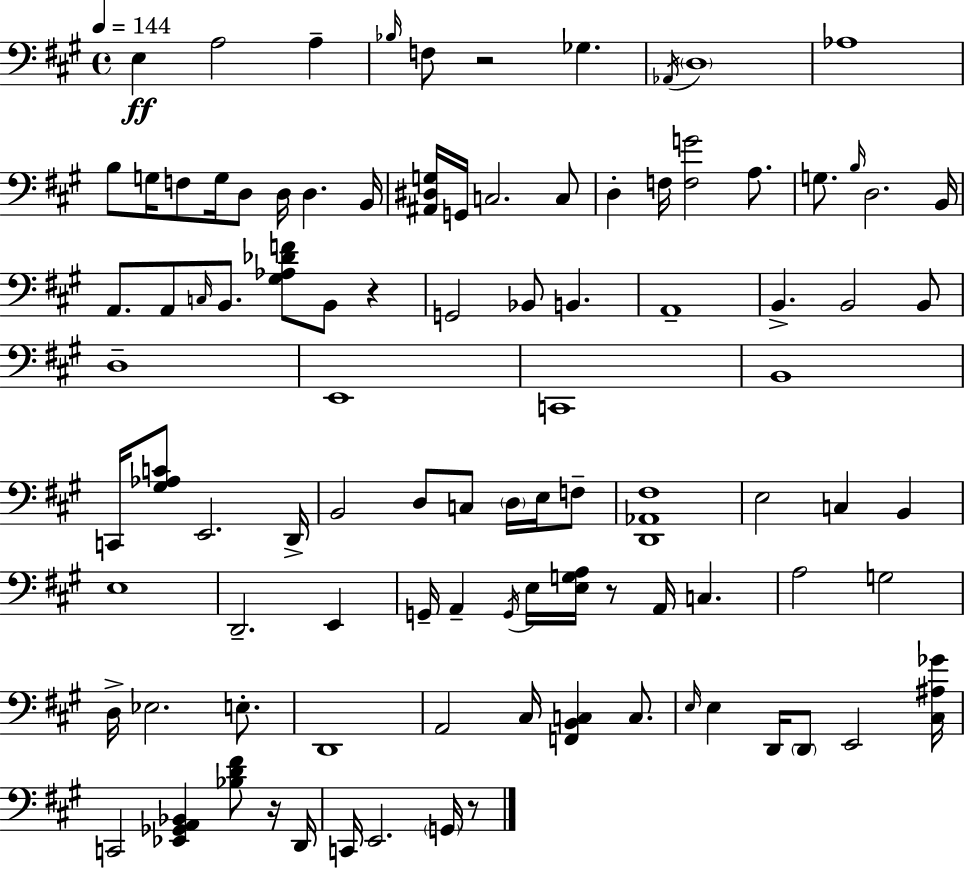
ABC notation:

X:1
T:
M:C
L:1/8
Q:1/4=144
K:A clef=bass
!ff!E,2 A,4 !tenuto!A,2 | {_B,/2} =F, z4 _G,3 | {/_A,,/2} D,8 | _A,8 |
B, =G,/2 =F, =G,/2 D, D,/2 D,3 B,,/2 | [^A,,^D,=G,]/2 =G,,/2 =C,6 =C, | .D,2 =F,/2 [=F,=G]4 A,3/2 | =G,3/2 {B,/2} D,6 B,,/2 |
A,,3/2 A,, {=C,/2} B,,3/2 [G,_A,_D=F] B,, z2 | =G,,4 _B,, =B,,3 | !tenuto!A,,8 | !accent!B,,3 B,,4 B,, |
!tenuto!D,8 | E,,8 | =C,,8 | B,,8 |
=C,,/2 [G,_A,=C] E,,6 !accent!D,,/2 | B,,4 D, =C, D,/2 E,/2 !tenuto!=F, | [D,,_A,,F,]8 | E,4 =C,2 B,,2 |
E,8 | !tenuto!D,,6 E,,2 | !tenuto!=G,,/2 !tenuto!A,,2 {/=G,,/2} E,/2 [E,=G,A,]/2 z A,,/2 =C,3 | A,4 =G,4 |
!accent!D,/2 _E,6 .=E,3/2 | D,,8 | A,,4 C,/2 [=F,,B,,=C,]2 =C,3/2 | {E,/2} E,2 D,,/2 D,, E,,4 [C,^A,_G]/2 |
=C,,4 [_E,,_G,,A,,_B,,]2 [_B,DF] z/2 D,,/2 | =C,,/2 E,,6 =G,,/2 z |]